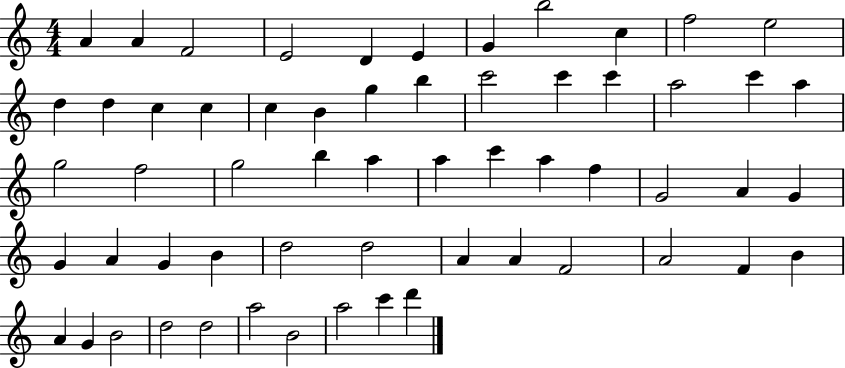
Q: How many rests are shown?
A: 0